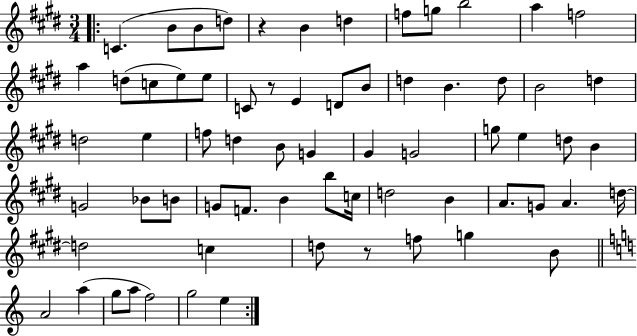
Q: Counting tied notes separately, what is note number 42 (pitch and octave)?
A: F4